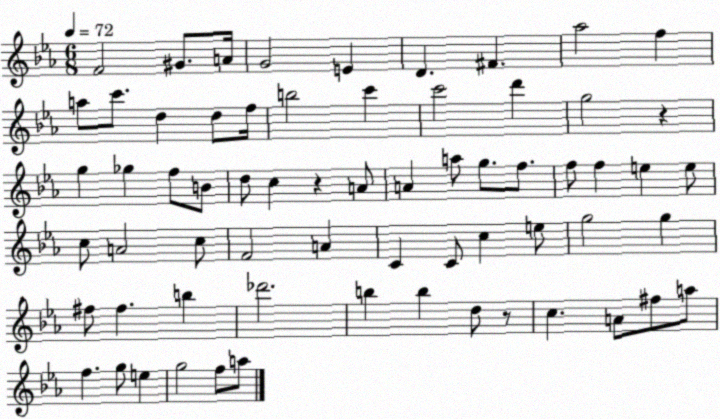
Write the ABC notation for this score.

X:1
T:
M:6/8
L:1/8
Q:1/4=72
K:Eb
F4 ^G3/2 =A/2 | G4 =E2 | D3 ^F3 | a4 f2 |
=a c'3/2 d2 d f/2 | =b4 c'2 | c'4 d'2 | g4 z2 |
g2 _g2 f =B | d c2 z2 =A | =A2 =a g3/2 f3/2 | f f2 =e2 =e |
c =A4 c | F4 =A2 | C2 C c2 =e | g4 g2 |
^f ^f3 =b2 | _d'6 | =b2 =b2 d z | c3 =A ^f =a |
f3 g =e2 | g4 f =a |]